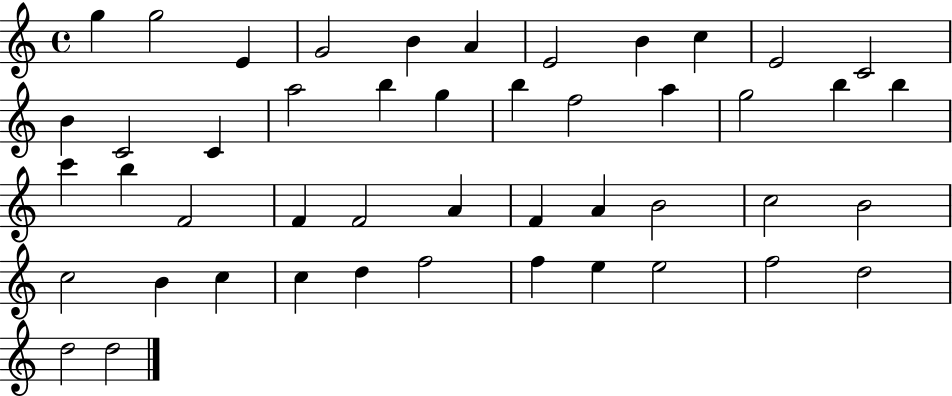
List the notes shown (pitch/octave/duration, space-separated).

G5/q G5/h E4/q G4/h B4/q A4/q E4/h B4/q C5/q E4/h C4/h B4/q C4/h C4/q A5/h B5/q G5/q B5/q F5/h A5/q G5/h B5/q B5/q C6/q B5/q F4/h F4/q F4/h A4/q F4/q A4/q B4/h C5/h B4/h C5/h B4/q C5/q C5/q D5/q F5/h F5/q E5/q E5/h F5/h D5/h D5/h D5/h